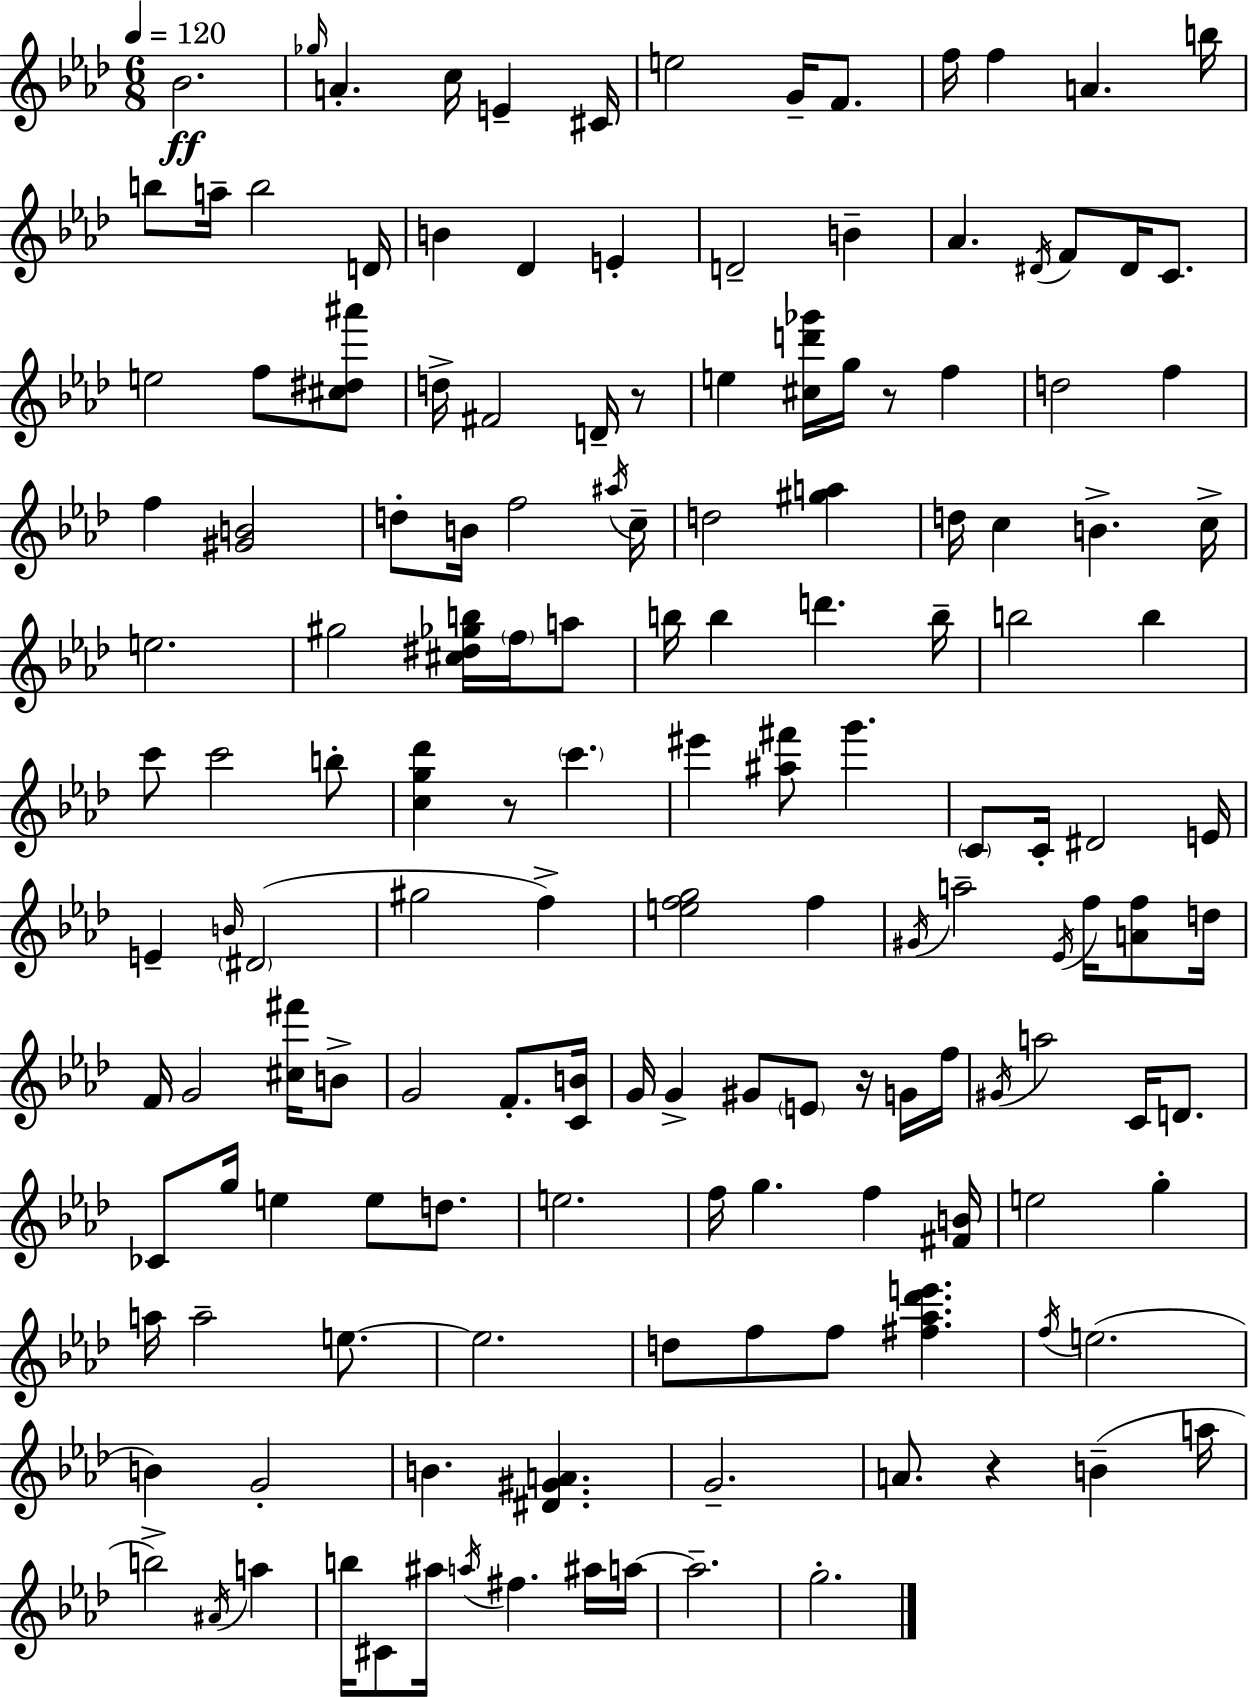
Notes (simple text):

Bb4/h. {Gb5/s} A4/q. C5/s E4/q C#4/s E5/h G4/s F4/e. F5/s F5/q A4/q. B5/s B5/e A5/s B5/h D4/s B4/q Db4/q E4/q D4/h B4/q Ab4/q. {D#4/s} F4/e D#4/s C4/e. E5/h F5/e [C#5,D#5,A#6]/e D5/s F#4/h D4/s R/e E5/q [C#5,D6,Gb6]/s G5/s R/e F5/q D5/h F5/q F5/q [G#4,B4]/h D5/e B4/s F5/h {A#5/s} C5/s D5/h [G#5,A5]/q D5/s C5/q B4/q. C5/s E5/h. G#5/h [C#5,D#5,Gb5,B5]/s F5/s A5/e B5/s B5/q D6/q. B5/s B5/h B5/q C6/e C6/h B5/e [C5,G5,Db6]/q R/e C6/q. E#6/q [A#5,F#6]/e G6/q. C4/e C4/s D#4/h E4/s E4/q {B4/s} D#4/h G#5/h F5/q [E5,F5,G5]/h F5/q {G#4/s} A5/h {Eb4/s} F5/s [A4,F5]/e D5/s F4/s G4/h [C#5,F#6]/s B4/e G4/h F4/e. [C4,B4]/s G4/s G4/q G#4/e E4/e R/s G4/s F5/s {G#4/s} A5/h C4/s D4/e. Cb4/e G5/s E5/q E5/e D5/e. E5/h. F5/s G5/q. F5/q [F#4,B4]/s E5/h G5/q A5/s A5/h E5/e. E5/h. D5/e F5/e F5/e [F#5,Ab5,Db6,E6]/q. {F5/s} E5/h. B4/q G4/h B4/q. [D#4,G#4,A4]/q. G4/h. A4/e. R/q B4/q A5/s B5/h {A#4/s} A5/q B5/s C#4/e A#5/s {A5/s} F#5/q. A#5/s A5/s A5/h. G5/h.